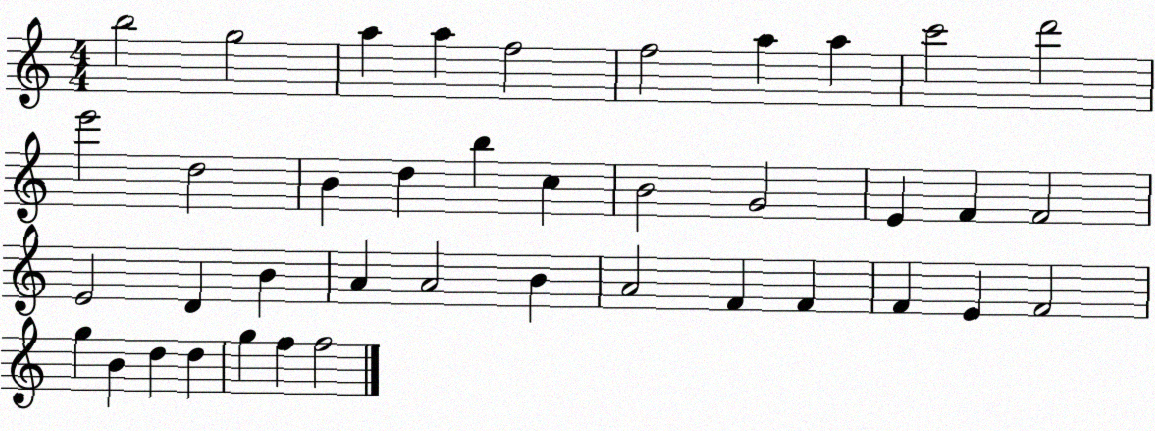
X:1
T:
M:4/4
L:1/8
K:C
b4 g4 | a2 a2 f4 | f4 a2 a2 | c'4 d'4 |
e'4 d4 | B2 d2 b2 c2 | B4 G4 | E2 F2 F4 |
E4 D2 B2 | A2 A4 B2 | A4 F2 F2 | F2 E2 F4 |
g2 B2 d2 d2 | g2 f2 f4 |]